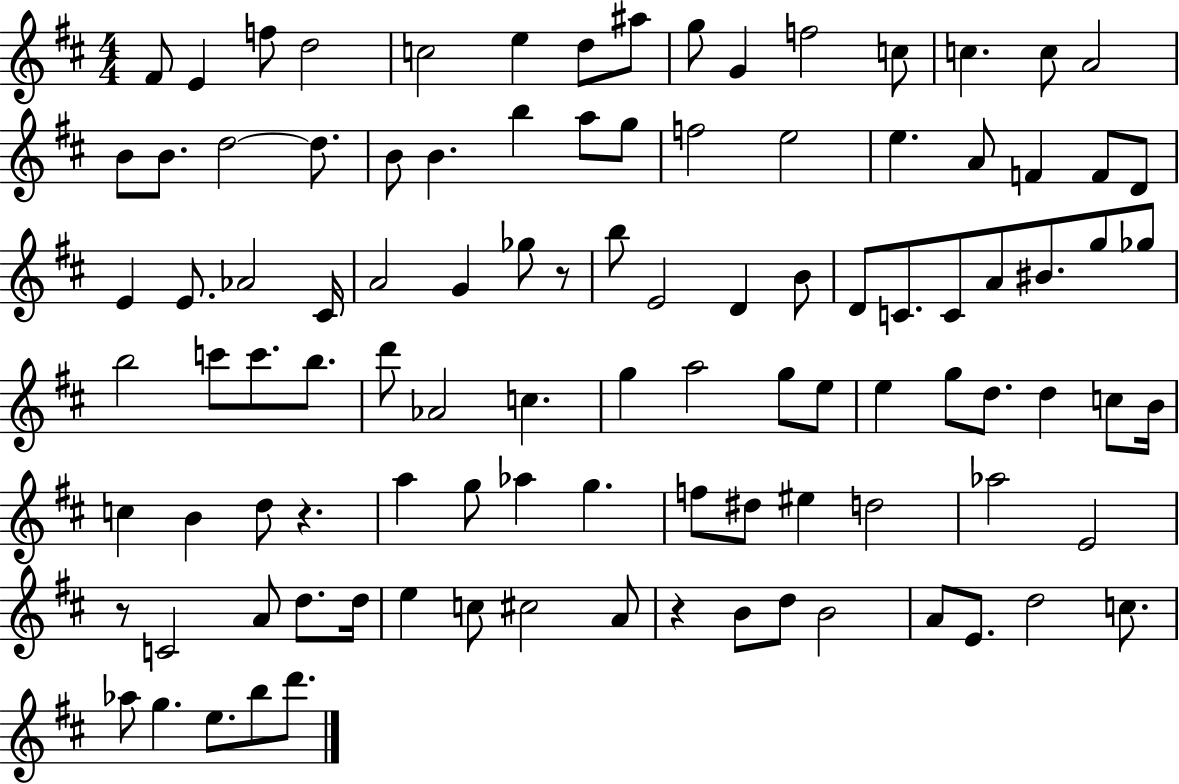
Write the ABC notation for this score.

X:1
T:
M:4/4
L:1/8
K:D
F E2 =f d4 | =c4 e2 d ^a | g G2 =f4 =c | =c3 =c A4 |
B B3/2 d4- d3/2 | B B3 b2 a g | =f4 e4 | e3 A =F2 =F D |
E2 E3/2 _A4 C/2 | A4 G2 _g z | b E4 D2 B | D =C3/2 =C A ^B3/2 g _g |
b4 =c' =c'3/2 b3/2 | d' _A4 =c3 | g2 a4 g e | e2 g d3/2 d2 =c B/2 |
=c2 B2 d z3 | a2 g _a2 g3 | =f ^d ^e2 =d4 | _a4 E4 |
z =C4 A d3/2 d/2 | e2 =c ^c4 A | z2 B d B4 | A E3/2 d4 =c3/2 |
_a g3 e3/2 b d'3/2 |]